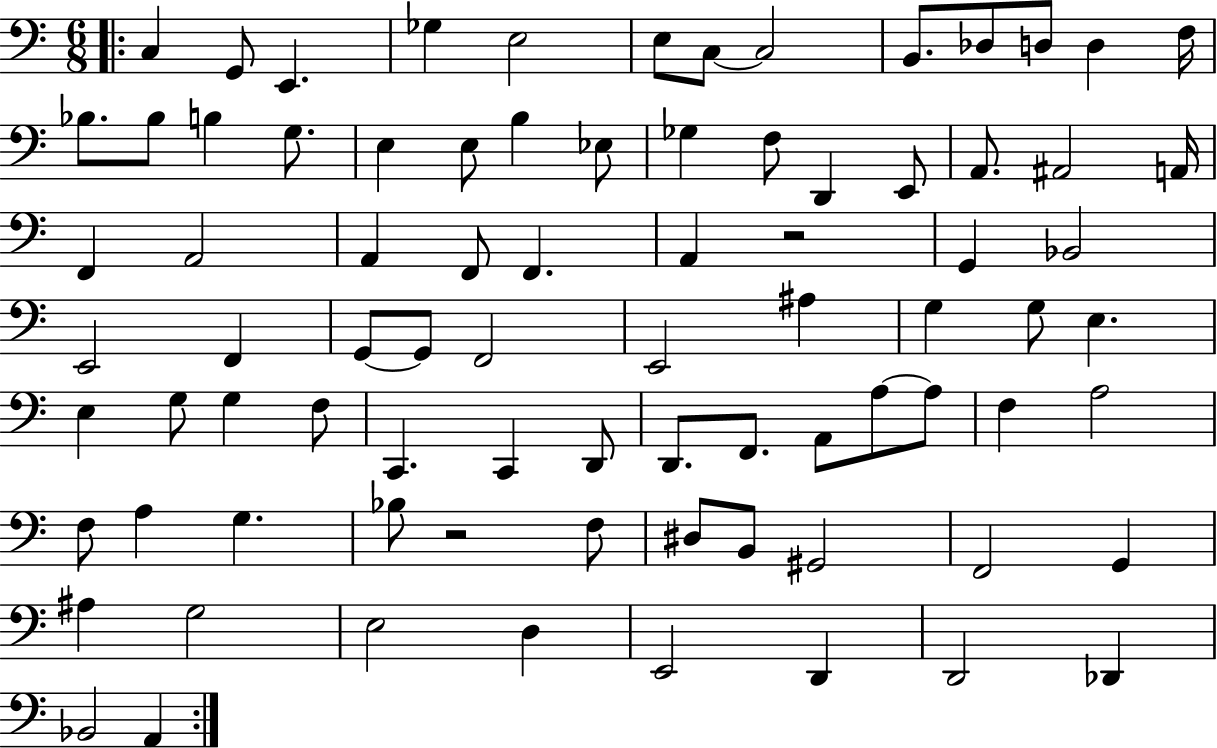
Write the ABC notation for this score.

X:1
T:
M:6/8
L:1/8
K:C clef=bass
|: C,2 G,, E,,3 | _G,2 E,4 | E, C,- C,4 | B,,3/2 _D, =D, =D,2 F,/2 |
_B,3/2 _B, =B,2 G,3/2 | E,2 E, B,2 _E, | _G,2 F, D,,2 E,, | A,,3/2 ^A,,4 =A,,/2 |
F,,2 A,,4 | A,,2 F,, F,,3 | A,,2 z4 | G,,2 _B,,4 |
E,,4 F,,2 | G,,- G,, F,,4 | E,,4 ^A,2 | G,2 G, E,3 |
E,2 G, G,2 F, | C,,3 C,,2 D,, | D,,3/2 F,,3/2 A,, A,- A, | F,2 A,4 |
F, A,2 G,3 | _B, z4 F, | ^D, B,, ^G,,4 | F,,4 G,,2 |
^A,2 G,4 | E,4 D,2 | E,,4 D,,2 | D,,4 _D,,2 |
_B,,4 A,,2 :|